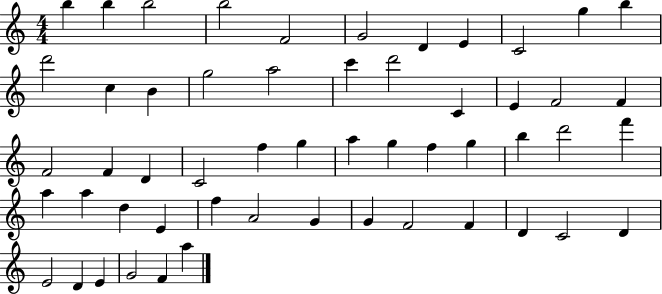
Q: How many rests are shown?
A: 0